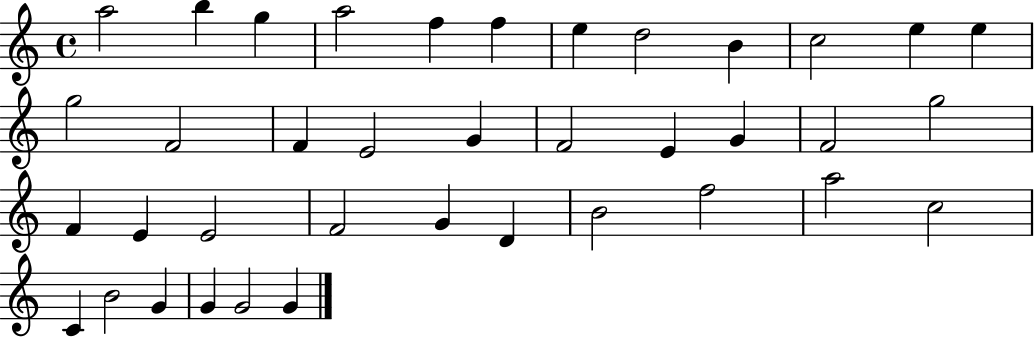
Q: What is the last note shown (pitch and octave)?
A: G4